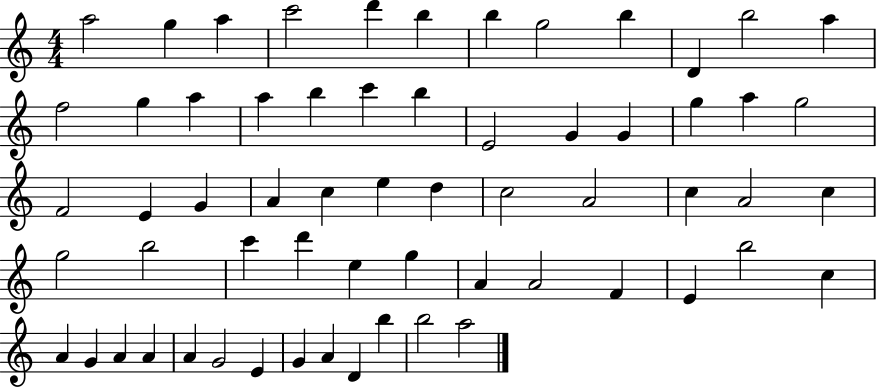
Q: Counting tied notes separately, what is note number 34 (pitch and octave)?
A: A4